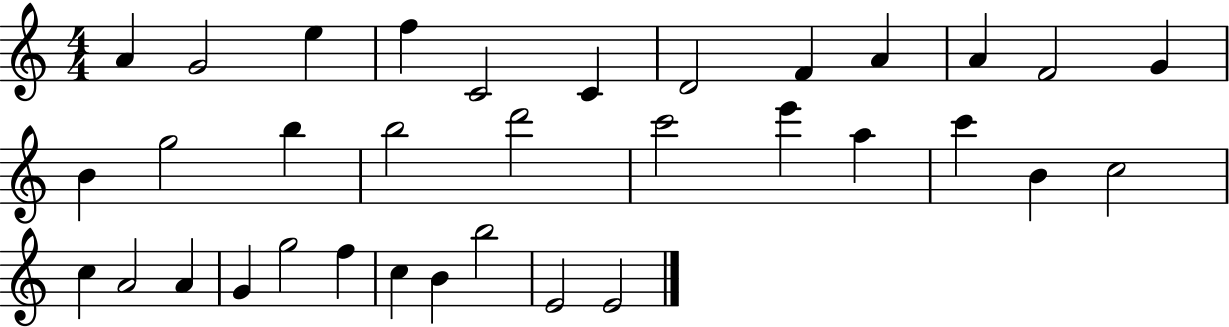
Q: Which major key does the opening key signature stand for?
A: C major